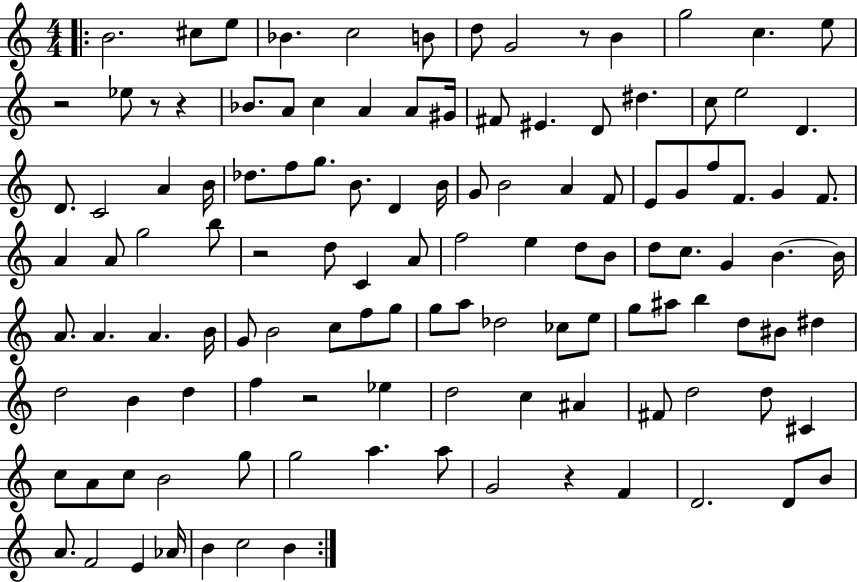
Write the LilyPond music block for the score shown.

{
  \clef treble
  \numericTimeSignature
  \time 4/4
  \key c \major
  \repeat volta 2 { \bar ".|:" b'2. cis''8 e''8 | bes'4. c''2 b'8 | d''8 g'2 r8 b'4 | g''2 c''4. e''8 | \break r2 ees''8 r8 r4 | bes'8. a'8 c''4 a'4 a'8 gis'16 | fis'8 eis'4. d'8 dis''4. | c''8 e''2 d'4. | \break d'8. c'2 a'4 b'16 | des''8. f''8 g''8. b'8. d'4 b'16 | g'8 b'2 a'4 f'8 | e'8 g'8 f''8 f'8. g'4 f'8. | \break a'4 a'8 g''2 b''8 | r2 d''8 c'4 a'8 | f''2 e''4 d''8 b'8 | d''8 c''8. g'4 b'4.~ b'16 | \break a'8. a'4. a'4. b'16 | g'8 b'2 c''8 f''8 g''8 | g''8 a''8 des''2 ces''8 e''8 | g''8 ais''8 b''4 d''8 bis'8 dis''4 | \break d''2 b'4 d''4 | f''4 r2 ees''4 | d''2 c''4 ais'4 | fis'8 d''2 d''8 cis'4 | \break c''8 a'8 c''8 b'2 g''8 | g''2 a''4. a''8 | g'2 r4 f'4 | d'2. d'8 b'8 | \break a'8. f'2 e'4 aes'16 | b'4 c''2 b'4 | }
}